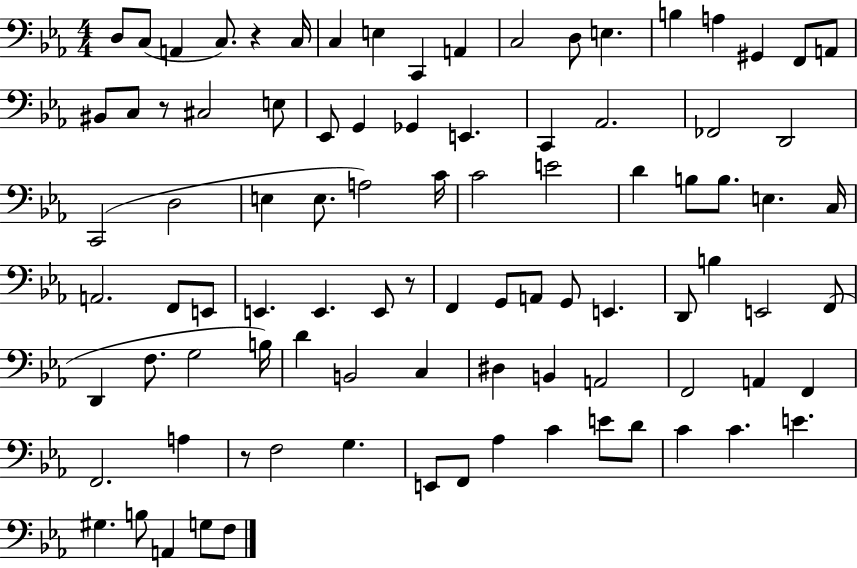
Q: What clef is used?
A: bass